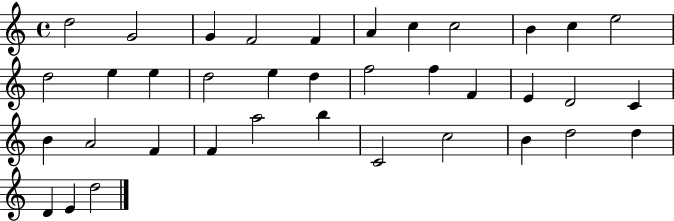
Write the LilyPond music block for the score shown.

{
  \clef treble
  \time 4/4
  \defaultTimeSignature
  \key c \major
  d''2 g'2 | g'4 f'2 f'4 | a'4 c''4 c''2 | b'4 c''4 e''2 | \break d''2 e''4 e''4 | d''2 e''4 d''4 | f''2 f''4 f'4 | e'4 d'2 c'4 | \break b'4 a'2 f'4 | f'4 a''2 b''4 | c'2 c''2 | b'4 d''2 d''4 | \break d'4 e'4 d''2 | \bar "|."
}